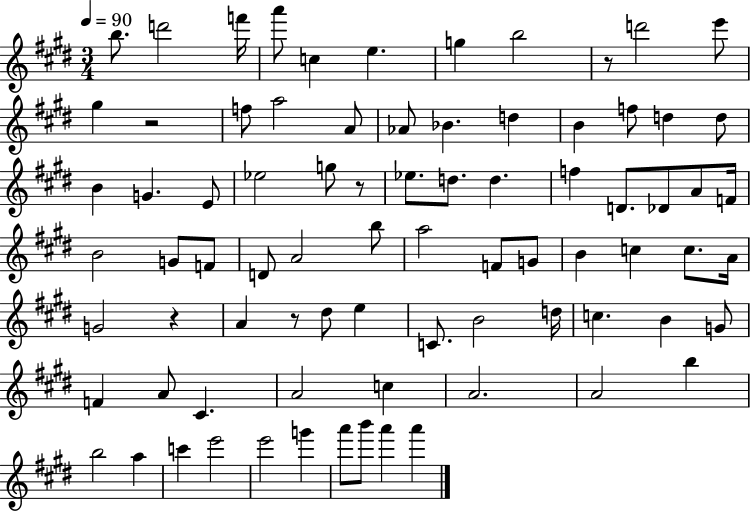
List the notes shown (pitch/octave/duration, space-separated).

B5/e. D6/h F6/s A6/e C5/q E5/q. G5/q B5/h R/e D6/h E6/e G#5/q R/h F5/e A5/h A4/e Ab4/e Bb4/q. D5/q B4/q F5/e D5/q D5/e B4/q G4/q. E4/e Eb5/h G5/e R/e Eb5/e. D5/e. D5/q. F5/q D4/e. Db4/e A4/e F4/s B4/h G4/e F4/e D4/e A4/h B5/e A5/h F4/e G4/e B4/q C5/q C5/e. A4/s G4/h R/q A4/q R/e D#5/e E5/q C4/e. B4/h D5/s C5/q. B4/q G4/e F4/q A4/e C#4/q. A4/h C5/q A4/h. A4/h B5/q B5/h A5/q C6/q E6/h E6/h G6/q A6/e B6/e A6/q A6/q